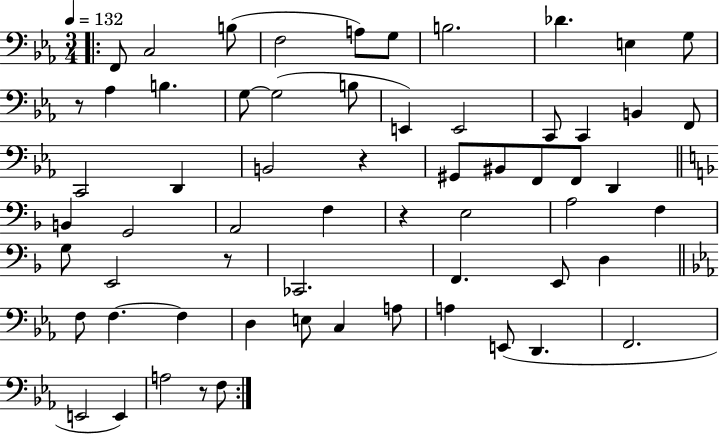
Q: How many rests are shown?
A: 5